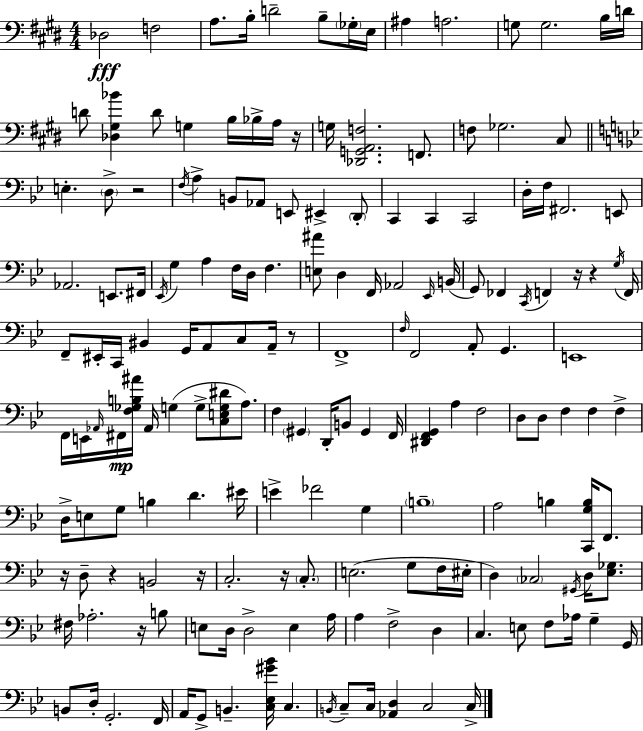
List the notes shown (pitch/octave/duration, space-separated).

Db3/h F3/h A3/e. B3/s D4/h B3/e Gb3/s E3/s A#3/q A3/h. G3/e G3/h. B3/s D4/s D4/e [Db3,G#3,Bb4]/q D4/e G3/q B3/s Bb3/s A3/s R/s G3/s [Db2,G2,A2,F3]/h. F2/e. F3/e Gb3/h. C#3/e E3/q. D3/e R/h {F3/s} A3/q B2/e Ab2/e E2/e E#2/q D2/e C2/q C2/q C2/h D3/s F3/s F#2/h. E2/e Ab2/h. E2/e. F#2/s {Eb2/s} G3/q A3/q F3/s D3/s F3/q. [E3,A#4]/e D3/q F2/s Ab2/h {Eb2/s} B2/s G2/e Fb2/q {C2/s} F2/q R/s R/q {G3/s} F2/s F2/e E#2/s C2/s B#2/q G2/s A2/e C3/e A2/s R/e F2/w {F3/s} F2/h A2/e G2/q. E2/w F2/s E2/s {Ab2/s} F#2/s [F3,Gb3,B3,A#4]/s Ab2/s G3/q G3/e [C3,E3,G3,D#4]/e A3/e. F3/q G#2/q D2/s B2/e G#2/q F2/s [D#2,F2,G2]/q A3/q F3/h D3/e D3/e F3/q F3/q F3/q D3/s E3/e G3/e B3/q D4/q. E#4/s E4/q Fb4/h G3/q B3/w A3/h B3/q [C2,G3,B3]/s F2/e. R/s D3/e R/q B2/h R/s C3/h. R/s C3/e. E3/h. G3/e F3/s E#3/s D3/q Cb3/h {G#2/s} D3/s [Eb3,Gb3]/e. F#3/s Ab3/h. R/s B3/e E3/e D3/s D3/h E3/q A3/s A3/q F3/h D3/q C3/q. E3/e F3/e Ab3/s G3/q G2/s B2/e D3/s G2/h. F2/s A2/s G2/e B2/q. [C3,Eb3,G#4,Bb4]/s C3/q. {B2/s} C3/e C3/s [Ab2,D3]/q C3/h C3/s